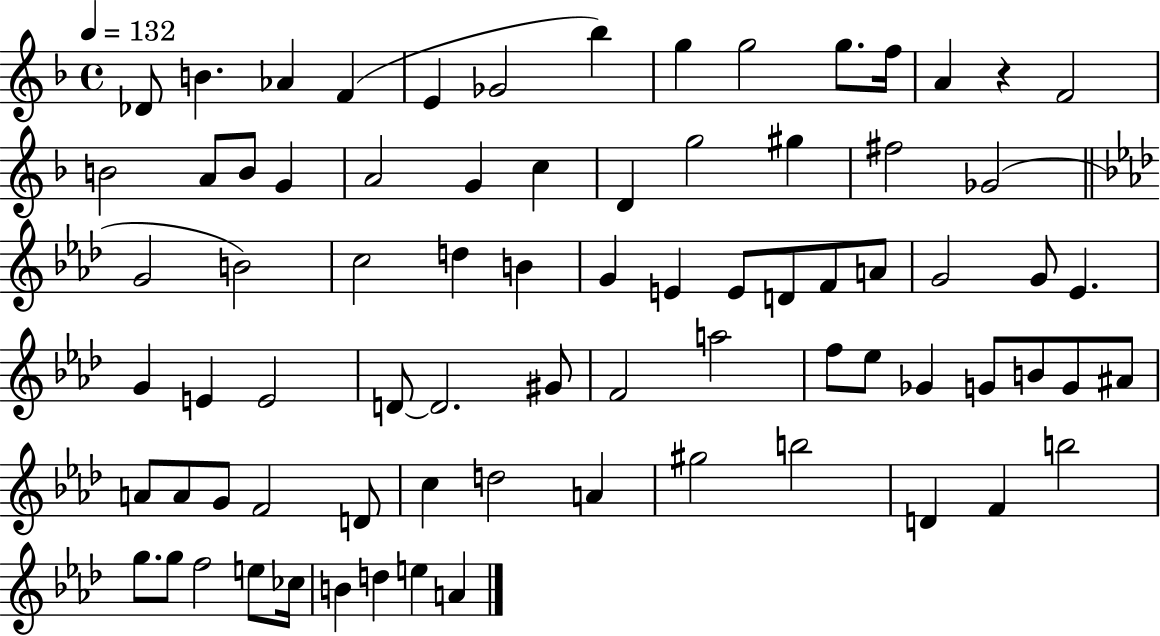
Db4/e B4/q. Ab4/q F4/q E4/q Gb4/h Bb5/q G5/q G5/h G5/e. F5/s A4/q R/q F4/h B4/h A4/e B4/e G4/q A4/h G4/q C5/q D4/q G5/h G#5/q F#5/h Gb4/h G4/h B4/h C5/h D5/q B4/q G4/q E4/q E4/e D4/e F4/e A4/e G4/h G4/e Eb4/q. G4/q E4/q E4/h D4/e D4/h. G#4/e F4/h A5/h F5/e Eb5/e Gb4/q G4/e B4/e G4/e A#4/e A4/e A4/e G4/e F4/h D4/e C5/q D5/h A4/q G#5/h B5/h D4/q F4/q B5/h G5/e. G5/e F5/h E5/e Cb5/s B4/q D5/q E5/q A4/q